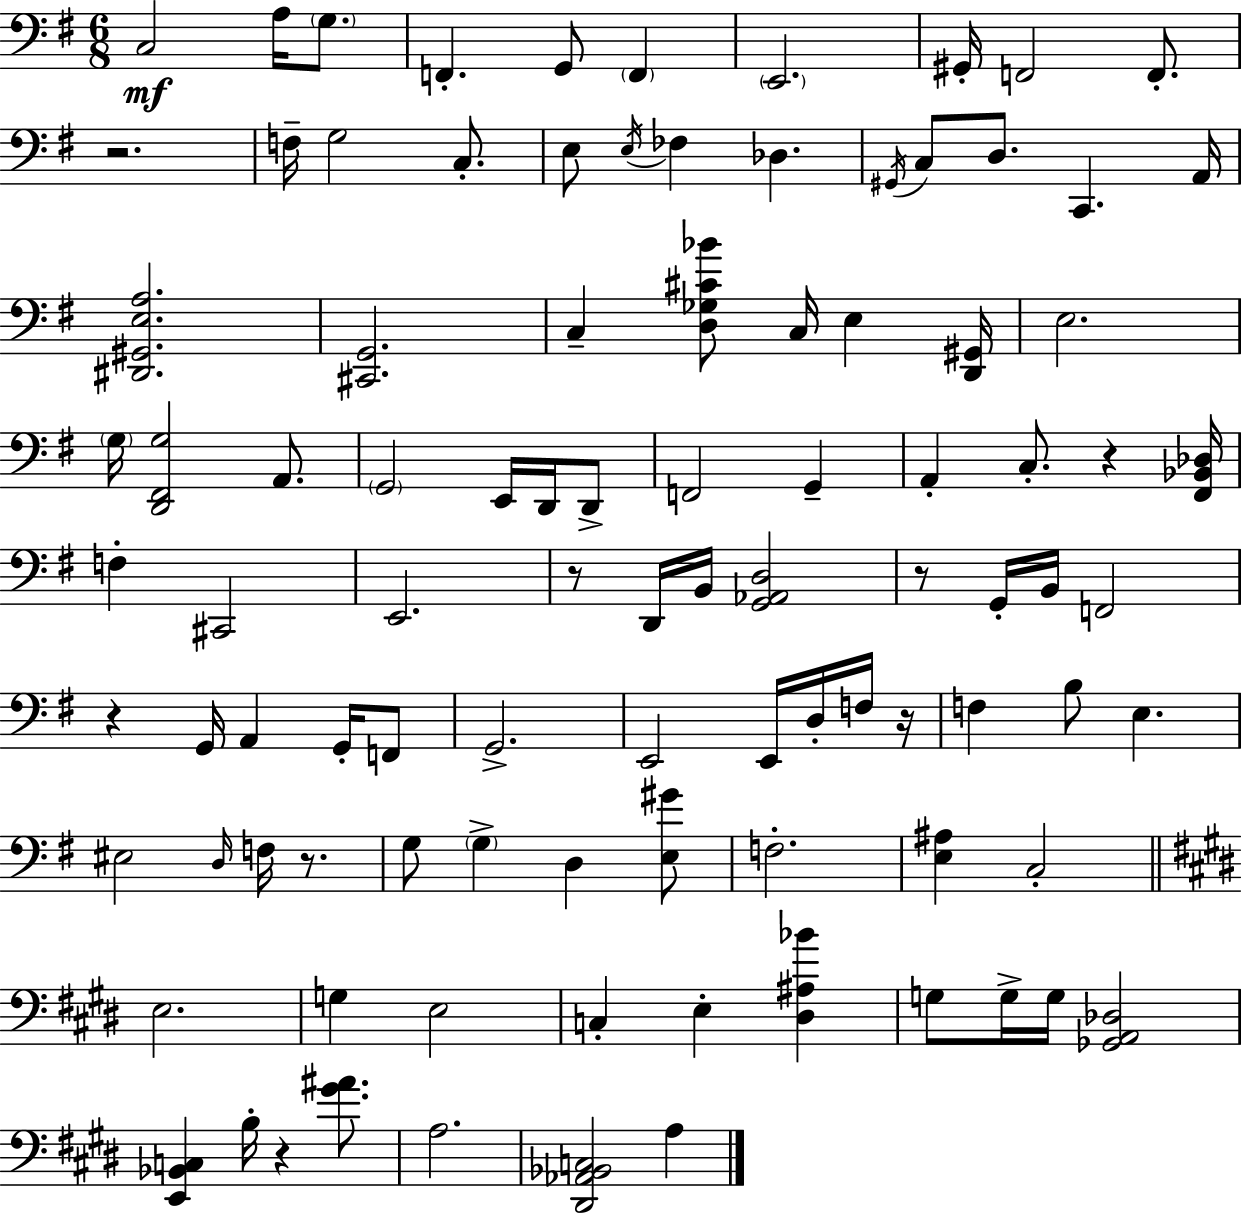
C3/h A3/s G3/e. F2/q. G2/e F2/q E2/h. G#2/s F2/h F2/e. R/h. F3/s G3/h C3/e. E3/e {E3/s} Fb3/q Db3/q. {G#2/s} C3/e D3/e. C2/q. A2/s [D#2,G#2,E3,A3]/h. [C#2,G2]/h. C3/q [D3,Gb3,C#4,Bb4]/e C3/s E3/q [D2,G#2]/s E3/h. G3/s [D2,F#2,G3]/h A2/e. G2/h E2/s D2/s D2/e F2/h G2/q A2/q C3/e. R/q [F#2,Bb2,Db3]/s F3/q C#2/h E2/h. R/e D2/s B2/s [G2,Ab2,D3]/h R/e G2/s B2/s F2/h R/q G2/s A2/q G2/s F2/e G2/h. E2/h E2/s D3/s F3/s R/s F3/q B3/e E3/q. E#3/h {D3/s} F3/s R/e. G3/e G3/q D3/q [E3,G#4]/e F3/h. [E3,A#3]/q C3/h E3/h. G3/q E3/h C3/q E3/q [D#3,A#3,Bb4]/q G3/e G3/s G3/s [Gb2,A2,Db3]/h [E2,Bb2,C3]/q B3/s R/q [G#4,A#4]/e. A3/h. [D#2,Ab2,Bb2,C3]/h A3/q